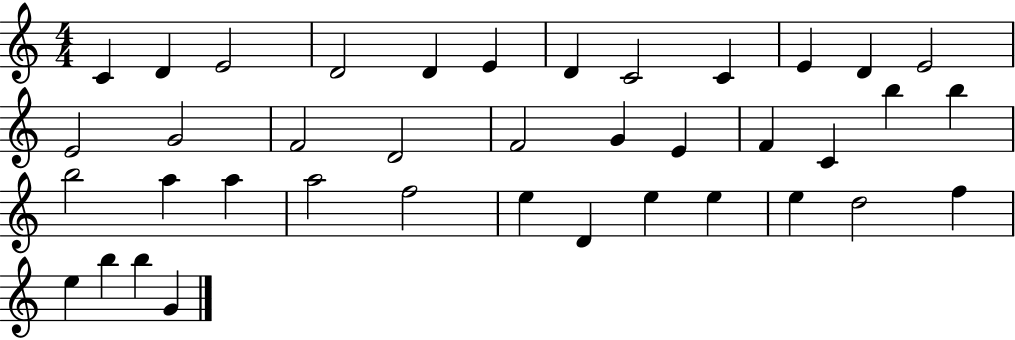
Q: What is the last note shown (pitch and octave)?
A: G4